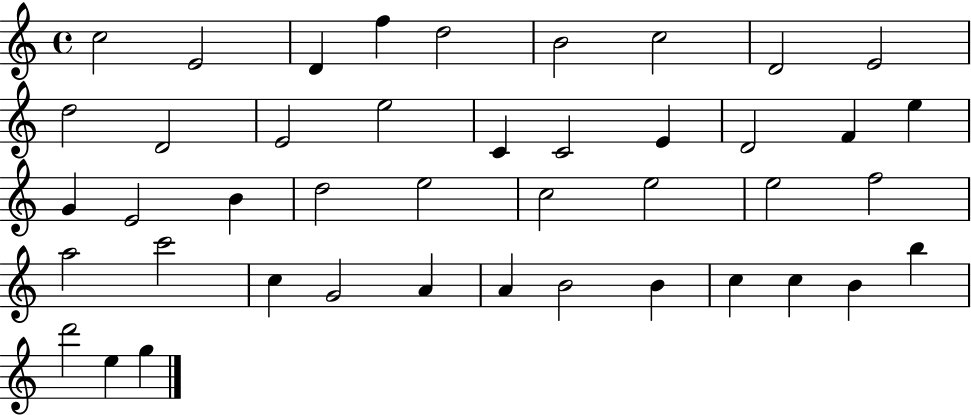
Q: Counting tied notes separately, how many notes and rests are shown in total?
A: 43